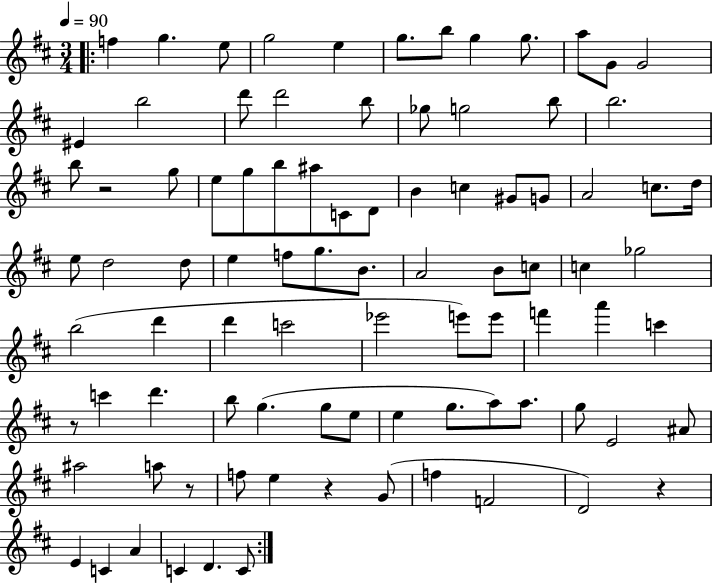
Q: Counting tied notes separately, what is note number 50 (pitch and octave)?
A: D6